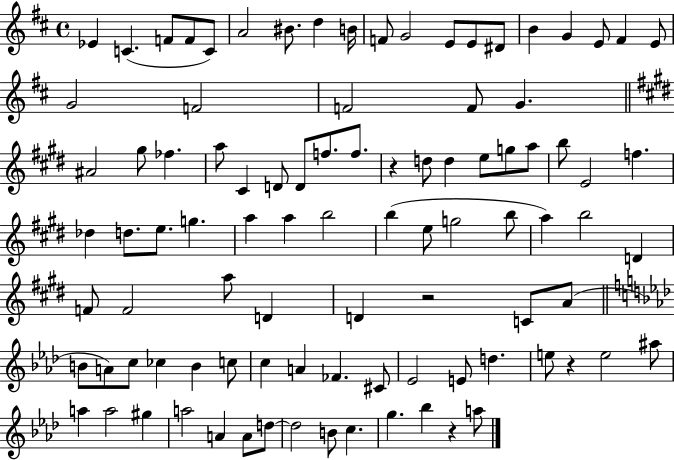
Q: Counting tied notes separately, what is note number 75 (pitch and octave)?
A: D5